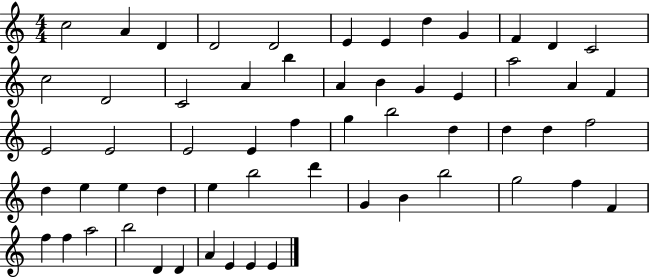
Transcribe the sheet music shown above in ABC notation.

X:1
T:
M:4/4
L:1/8
K:C
c4 A2 D2 | D4 D4 | E2 E2 d2 G2 | F2 D2 C4 |
c4 D4 | C4 A2 b2 | A2 B2 G2 E2 | a4 A2 F2 |
E4 E4 | E4 E2 f2 | g2 b4 d2 | d2 d2 f4 |
d2 e2 e2 d2 | e2 b4 d'2 | G2 B2 b4 | g4 f2 F2 |
f2 f2 a4 | b4 D2 D2 | A2 E2 E2 E2 |]